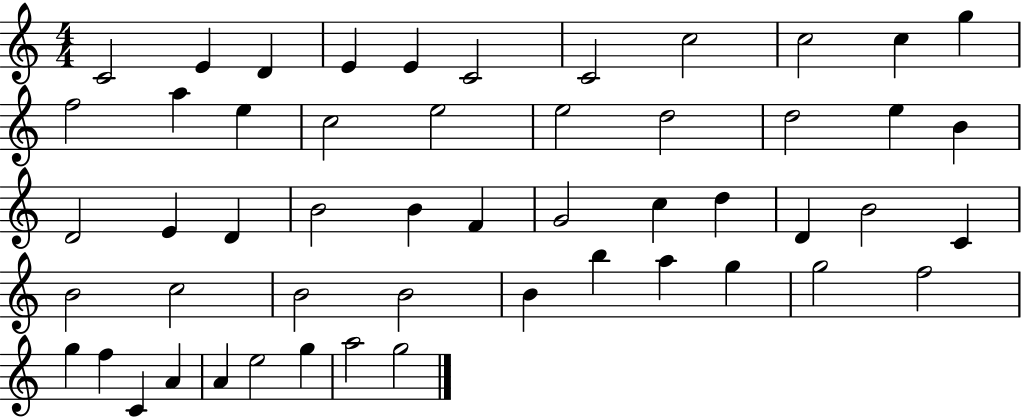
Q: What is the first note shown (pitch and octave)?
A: C4